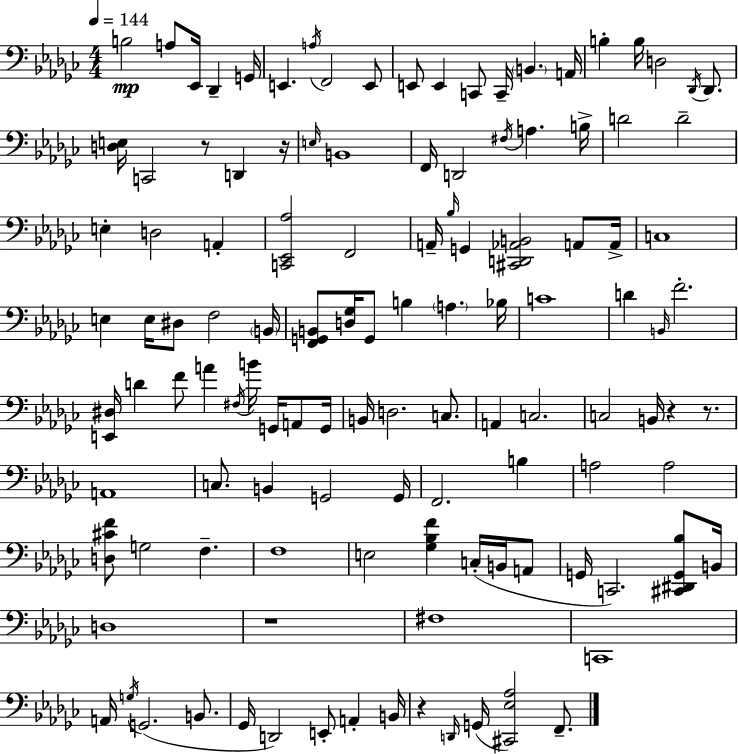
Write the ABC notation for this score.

X:1
T:
M:4/4
L:1/8
Q:1/4=144
K:Ebm clef=bass
!mp!=B,4 =A, E,,/2 !tenuto!D,,2 =G,,/2 | =E,,3 {/=A,/2} F,,4 =E,, | =E,, =E,,2 =C,, !tenuto!=C,,/2 =B,,3 =A,,/2 | .=B,2 =B,/2 =D,4 {/_D,,/2} _D,,3/2 |
[=D,=E,]/2 =C,,4 z =D,,2 z/2 | {=E,/2} =B,,8 | F,,/2 =D,,4 {/^F,/2} =A,3 !accent!=B,/2 | =D4 !tenuto!=D4 |
.=E,2 =D,4 .=A,,2 | [=C,,E,,A,]4 F,,4 | !tenuto!=A,,/2 {B,/2} =G,,2 [^C,,=D,,_A,,=B,,]4 =A,, !accent!=A,,/2 | =C,8 |
=E,2 =E,/2 ^D, F,4 =B,,/2 | [F,,=G,,=B,,] [=D,_G,]/2 =G,, =B,2 =A,3 _B,/2 | =C8 | =D2 {=B,,/2} .F6 |
[=E,,^D,]/2 =D2 F =A2 {/^F,/2} =B/2 =G,,/2 =A,, =G,,/2 | =B,,/2 =D,6 =C,3/2 | =A,,2 =C,6 | =C,4 =B,,/2 z2 z3/2 |
=A,,8 | =C,3/2 =B,,2 =G,,4 =G,,/2 | F,,6 =B,2 | =A,4 =A,4 |
[=D,^CF] =G,4 !tenuto!F,3 | F,8 | =E,4 [G,B,F]2 (.=C,/2 =B,,/2 =A,, | =G,,/2 =C,,6) [^C,,^D,,=G,,B,] =B,,/2 |
=D,8 | z8 | ^F,8 | =C,,8 |
=A,,/2 {/=G,/2} (=G,,6 =B,,3/2 | G,,/2 =D,,4) .=E,, .=A,,2 =B,,/2 | z2 {=D,,/2} (=G,,/2 [^C,,E,A,]4) !tenuto!F,,3/2 |]